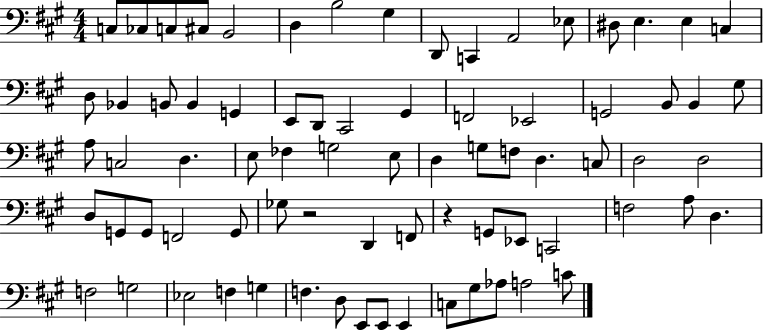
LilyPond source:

{
  \clef bass
  \numericTimeSignature
  \time 4/4
  \key a \major
  c8 ces8 c8 cis8 b,2 | d4 b2 gis4 | d,8 c,4 a,2 ees8 | dis8 e4. e4 c4 | \break d8 bes,4 b,8 b,4 g,4 | e,8 d,8 cis,2 gis,4 | f,2 ees,2 | g,2 b,8 b,4 gis8 | \break a8 c2 d4. | e8 fes4 g2 e8 | d4 g8 f8 d4. c8 | d2 d2 | \break d8 g,8 g,8 f,2 g,8 | ges8 r2 d,4 f,8 | r4 g,8 ees,8 c,2 | f2 a8 d4. | \break f2 g2 | ees2 f4 g4 | f4. d8 e,8 e,8 e,4 | c8 gis8 aes8 a2 c'8 | \break \bar "|."
}